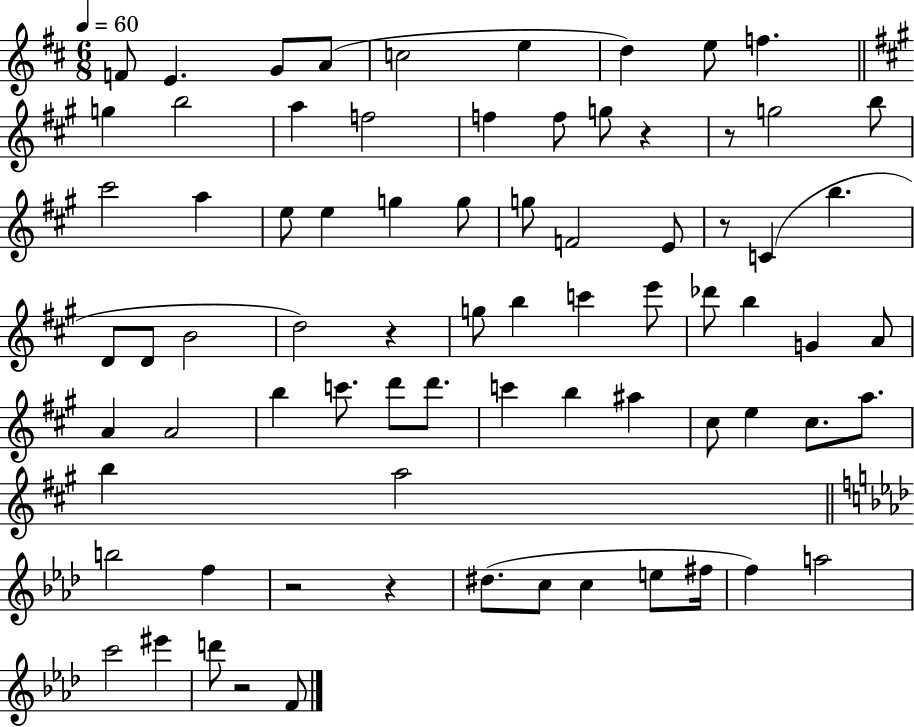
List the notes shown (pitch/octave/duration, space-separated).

F4/e E4/q. G4/e A4/e C5/h E5/q D5/q E5/e F5/q. G5/q B5/h A5/q F5/h F5/q F5/e G5/e R/q R/e G5/h B5/e C#6/h A5/q E5/e E5/q G5/q G5/e G5/e F4/h E4/e R/e C4/q B5/q. D4/e D4/e B4/h D5/h R/q G5/e B5/q C6/q E6/e Db6/e B5/q G4/q A4/e A4/q A4/h B5/q C6/e. D6/e D6/e. C6/q B5/q A#5/q C#5/e E5/q C#5/e. A5/e. B5/q A5/h B5/h F5/q R/h R/q D#5/e. C5/e C5/q E5/e F#5/s F5/q A5/h C6/h E#6/q D6/e R/h F4/e